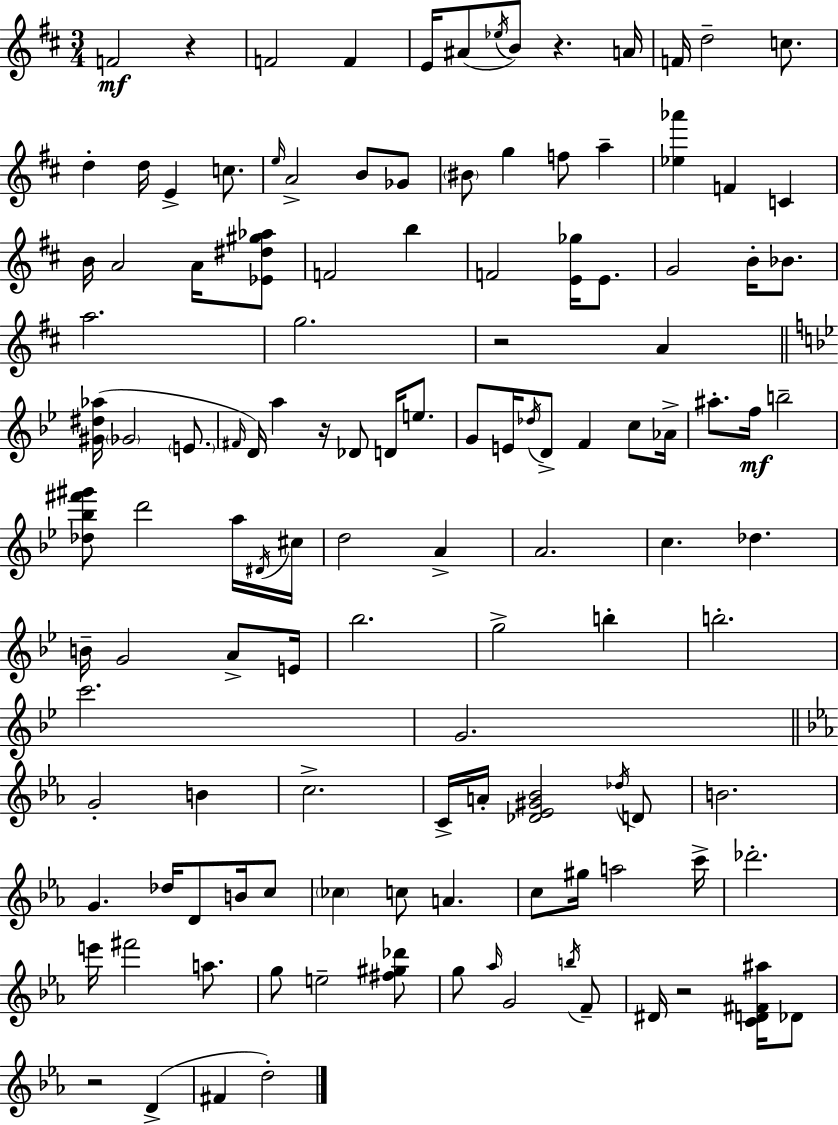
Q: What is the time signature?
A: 3/4